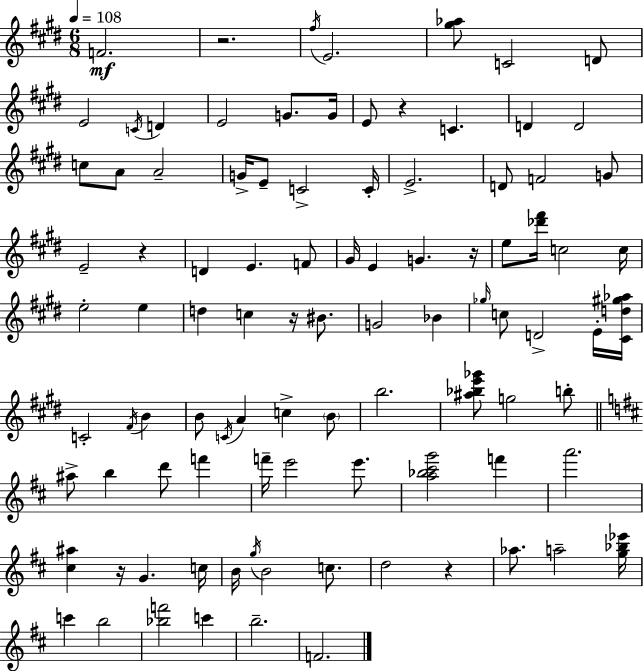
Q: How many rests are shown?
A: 7